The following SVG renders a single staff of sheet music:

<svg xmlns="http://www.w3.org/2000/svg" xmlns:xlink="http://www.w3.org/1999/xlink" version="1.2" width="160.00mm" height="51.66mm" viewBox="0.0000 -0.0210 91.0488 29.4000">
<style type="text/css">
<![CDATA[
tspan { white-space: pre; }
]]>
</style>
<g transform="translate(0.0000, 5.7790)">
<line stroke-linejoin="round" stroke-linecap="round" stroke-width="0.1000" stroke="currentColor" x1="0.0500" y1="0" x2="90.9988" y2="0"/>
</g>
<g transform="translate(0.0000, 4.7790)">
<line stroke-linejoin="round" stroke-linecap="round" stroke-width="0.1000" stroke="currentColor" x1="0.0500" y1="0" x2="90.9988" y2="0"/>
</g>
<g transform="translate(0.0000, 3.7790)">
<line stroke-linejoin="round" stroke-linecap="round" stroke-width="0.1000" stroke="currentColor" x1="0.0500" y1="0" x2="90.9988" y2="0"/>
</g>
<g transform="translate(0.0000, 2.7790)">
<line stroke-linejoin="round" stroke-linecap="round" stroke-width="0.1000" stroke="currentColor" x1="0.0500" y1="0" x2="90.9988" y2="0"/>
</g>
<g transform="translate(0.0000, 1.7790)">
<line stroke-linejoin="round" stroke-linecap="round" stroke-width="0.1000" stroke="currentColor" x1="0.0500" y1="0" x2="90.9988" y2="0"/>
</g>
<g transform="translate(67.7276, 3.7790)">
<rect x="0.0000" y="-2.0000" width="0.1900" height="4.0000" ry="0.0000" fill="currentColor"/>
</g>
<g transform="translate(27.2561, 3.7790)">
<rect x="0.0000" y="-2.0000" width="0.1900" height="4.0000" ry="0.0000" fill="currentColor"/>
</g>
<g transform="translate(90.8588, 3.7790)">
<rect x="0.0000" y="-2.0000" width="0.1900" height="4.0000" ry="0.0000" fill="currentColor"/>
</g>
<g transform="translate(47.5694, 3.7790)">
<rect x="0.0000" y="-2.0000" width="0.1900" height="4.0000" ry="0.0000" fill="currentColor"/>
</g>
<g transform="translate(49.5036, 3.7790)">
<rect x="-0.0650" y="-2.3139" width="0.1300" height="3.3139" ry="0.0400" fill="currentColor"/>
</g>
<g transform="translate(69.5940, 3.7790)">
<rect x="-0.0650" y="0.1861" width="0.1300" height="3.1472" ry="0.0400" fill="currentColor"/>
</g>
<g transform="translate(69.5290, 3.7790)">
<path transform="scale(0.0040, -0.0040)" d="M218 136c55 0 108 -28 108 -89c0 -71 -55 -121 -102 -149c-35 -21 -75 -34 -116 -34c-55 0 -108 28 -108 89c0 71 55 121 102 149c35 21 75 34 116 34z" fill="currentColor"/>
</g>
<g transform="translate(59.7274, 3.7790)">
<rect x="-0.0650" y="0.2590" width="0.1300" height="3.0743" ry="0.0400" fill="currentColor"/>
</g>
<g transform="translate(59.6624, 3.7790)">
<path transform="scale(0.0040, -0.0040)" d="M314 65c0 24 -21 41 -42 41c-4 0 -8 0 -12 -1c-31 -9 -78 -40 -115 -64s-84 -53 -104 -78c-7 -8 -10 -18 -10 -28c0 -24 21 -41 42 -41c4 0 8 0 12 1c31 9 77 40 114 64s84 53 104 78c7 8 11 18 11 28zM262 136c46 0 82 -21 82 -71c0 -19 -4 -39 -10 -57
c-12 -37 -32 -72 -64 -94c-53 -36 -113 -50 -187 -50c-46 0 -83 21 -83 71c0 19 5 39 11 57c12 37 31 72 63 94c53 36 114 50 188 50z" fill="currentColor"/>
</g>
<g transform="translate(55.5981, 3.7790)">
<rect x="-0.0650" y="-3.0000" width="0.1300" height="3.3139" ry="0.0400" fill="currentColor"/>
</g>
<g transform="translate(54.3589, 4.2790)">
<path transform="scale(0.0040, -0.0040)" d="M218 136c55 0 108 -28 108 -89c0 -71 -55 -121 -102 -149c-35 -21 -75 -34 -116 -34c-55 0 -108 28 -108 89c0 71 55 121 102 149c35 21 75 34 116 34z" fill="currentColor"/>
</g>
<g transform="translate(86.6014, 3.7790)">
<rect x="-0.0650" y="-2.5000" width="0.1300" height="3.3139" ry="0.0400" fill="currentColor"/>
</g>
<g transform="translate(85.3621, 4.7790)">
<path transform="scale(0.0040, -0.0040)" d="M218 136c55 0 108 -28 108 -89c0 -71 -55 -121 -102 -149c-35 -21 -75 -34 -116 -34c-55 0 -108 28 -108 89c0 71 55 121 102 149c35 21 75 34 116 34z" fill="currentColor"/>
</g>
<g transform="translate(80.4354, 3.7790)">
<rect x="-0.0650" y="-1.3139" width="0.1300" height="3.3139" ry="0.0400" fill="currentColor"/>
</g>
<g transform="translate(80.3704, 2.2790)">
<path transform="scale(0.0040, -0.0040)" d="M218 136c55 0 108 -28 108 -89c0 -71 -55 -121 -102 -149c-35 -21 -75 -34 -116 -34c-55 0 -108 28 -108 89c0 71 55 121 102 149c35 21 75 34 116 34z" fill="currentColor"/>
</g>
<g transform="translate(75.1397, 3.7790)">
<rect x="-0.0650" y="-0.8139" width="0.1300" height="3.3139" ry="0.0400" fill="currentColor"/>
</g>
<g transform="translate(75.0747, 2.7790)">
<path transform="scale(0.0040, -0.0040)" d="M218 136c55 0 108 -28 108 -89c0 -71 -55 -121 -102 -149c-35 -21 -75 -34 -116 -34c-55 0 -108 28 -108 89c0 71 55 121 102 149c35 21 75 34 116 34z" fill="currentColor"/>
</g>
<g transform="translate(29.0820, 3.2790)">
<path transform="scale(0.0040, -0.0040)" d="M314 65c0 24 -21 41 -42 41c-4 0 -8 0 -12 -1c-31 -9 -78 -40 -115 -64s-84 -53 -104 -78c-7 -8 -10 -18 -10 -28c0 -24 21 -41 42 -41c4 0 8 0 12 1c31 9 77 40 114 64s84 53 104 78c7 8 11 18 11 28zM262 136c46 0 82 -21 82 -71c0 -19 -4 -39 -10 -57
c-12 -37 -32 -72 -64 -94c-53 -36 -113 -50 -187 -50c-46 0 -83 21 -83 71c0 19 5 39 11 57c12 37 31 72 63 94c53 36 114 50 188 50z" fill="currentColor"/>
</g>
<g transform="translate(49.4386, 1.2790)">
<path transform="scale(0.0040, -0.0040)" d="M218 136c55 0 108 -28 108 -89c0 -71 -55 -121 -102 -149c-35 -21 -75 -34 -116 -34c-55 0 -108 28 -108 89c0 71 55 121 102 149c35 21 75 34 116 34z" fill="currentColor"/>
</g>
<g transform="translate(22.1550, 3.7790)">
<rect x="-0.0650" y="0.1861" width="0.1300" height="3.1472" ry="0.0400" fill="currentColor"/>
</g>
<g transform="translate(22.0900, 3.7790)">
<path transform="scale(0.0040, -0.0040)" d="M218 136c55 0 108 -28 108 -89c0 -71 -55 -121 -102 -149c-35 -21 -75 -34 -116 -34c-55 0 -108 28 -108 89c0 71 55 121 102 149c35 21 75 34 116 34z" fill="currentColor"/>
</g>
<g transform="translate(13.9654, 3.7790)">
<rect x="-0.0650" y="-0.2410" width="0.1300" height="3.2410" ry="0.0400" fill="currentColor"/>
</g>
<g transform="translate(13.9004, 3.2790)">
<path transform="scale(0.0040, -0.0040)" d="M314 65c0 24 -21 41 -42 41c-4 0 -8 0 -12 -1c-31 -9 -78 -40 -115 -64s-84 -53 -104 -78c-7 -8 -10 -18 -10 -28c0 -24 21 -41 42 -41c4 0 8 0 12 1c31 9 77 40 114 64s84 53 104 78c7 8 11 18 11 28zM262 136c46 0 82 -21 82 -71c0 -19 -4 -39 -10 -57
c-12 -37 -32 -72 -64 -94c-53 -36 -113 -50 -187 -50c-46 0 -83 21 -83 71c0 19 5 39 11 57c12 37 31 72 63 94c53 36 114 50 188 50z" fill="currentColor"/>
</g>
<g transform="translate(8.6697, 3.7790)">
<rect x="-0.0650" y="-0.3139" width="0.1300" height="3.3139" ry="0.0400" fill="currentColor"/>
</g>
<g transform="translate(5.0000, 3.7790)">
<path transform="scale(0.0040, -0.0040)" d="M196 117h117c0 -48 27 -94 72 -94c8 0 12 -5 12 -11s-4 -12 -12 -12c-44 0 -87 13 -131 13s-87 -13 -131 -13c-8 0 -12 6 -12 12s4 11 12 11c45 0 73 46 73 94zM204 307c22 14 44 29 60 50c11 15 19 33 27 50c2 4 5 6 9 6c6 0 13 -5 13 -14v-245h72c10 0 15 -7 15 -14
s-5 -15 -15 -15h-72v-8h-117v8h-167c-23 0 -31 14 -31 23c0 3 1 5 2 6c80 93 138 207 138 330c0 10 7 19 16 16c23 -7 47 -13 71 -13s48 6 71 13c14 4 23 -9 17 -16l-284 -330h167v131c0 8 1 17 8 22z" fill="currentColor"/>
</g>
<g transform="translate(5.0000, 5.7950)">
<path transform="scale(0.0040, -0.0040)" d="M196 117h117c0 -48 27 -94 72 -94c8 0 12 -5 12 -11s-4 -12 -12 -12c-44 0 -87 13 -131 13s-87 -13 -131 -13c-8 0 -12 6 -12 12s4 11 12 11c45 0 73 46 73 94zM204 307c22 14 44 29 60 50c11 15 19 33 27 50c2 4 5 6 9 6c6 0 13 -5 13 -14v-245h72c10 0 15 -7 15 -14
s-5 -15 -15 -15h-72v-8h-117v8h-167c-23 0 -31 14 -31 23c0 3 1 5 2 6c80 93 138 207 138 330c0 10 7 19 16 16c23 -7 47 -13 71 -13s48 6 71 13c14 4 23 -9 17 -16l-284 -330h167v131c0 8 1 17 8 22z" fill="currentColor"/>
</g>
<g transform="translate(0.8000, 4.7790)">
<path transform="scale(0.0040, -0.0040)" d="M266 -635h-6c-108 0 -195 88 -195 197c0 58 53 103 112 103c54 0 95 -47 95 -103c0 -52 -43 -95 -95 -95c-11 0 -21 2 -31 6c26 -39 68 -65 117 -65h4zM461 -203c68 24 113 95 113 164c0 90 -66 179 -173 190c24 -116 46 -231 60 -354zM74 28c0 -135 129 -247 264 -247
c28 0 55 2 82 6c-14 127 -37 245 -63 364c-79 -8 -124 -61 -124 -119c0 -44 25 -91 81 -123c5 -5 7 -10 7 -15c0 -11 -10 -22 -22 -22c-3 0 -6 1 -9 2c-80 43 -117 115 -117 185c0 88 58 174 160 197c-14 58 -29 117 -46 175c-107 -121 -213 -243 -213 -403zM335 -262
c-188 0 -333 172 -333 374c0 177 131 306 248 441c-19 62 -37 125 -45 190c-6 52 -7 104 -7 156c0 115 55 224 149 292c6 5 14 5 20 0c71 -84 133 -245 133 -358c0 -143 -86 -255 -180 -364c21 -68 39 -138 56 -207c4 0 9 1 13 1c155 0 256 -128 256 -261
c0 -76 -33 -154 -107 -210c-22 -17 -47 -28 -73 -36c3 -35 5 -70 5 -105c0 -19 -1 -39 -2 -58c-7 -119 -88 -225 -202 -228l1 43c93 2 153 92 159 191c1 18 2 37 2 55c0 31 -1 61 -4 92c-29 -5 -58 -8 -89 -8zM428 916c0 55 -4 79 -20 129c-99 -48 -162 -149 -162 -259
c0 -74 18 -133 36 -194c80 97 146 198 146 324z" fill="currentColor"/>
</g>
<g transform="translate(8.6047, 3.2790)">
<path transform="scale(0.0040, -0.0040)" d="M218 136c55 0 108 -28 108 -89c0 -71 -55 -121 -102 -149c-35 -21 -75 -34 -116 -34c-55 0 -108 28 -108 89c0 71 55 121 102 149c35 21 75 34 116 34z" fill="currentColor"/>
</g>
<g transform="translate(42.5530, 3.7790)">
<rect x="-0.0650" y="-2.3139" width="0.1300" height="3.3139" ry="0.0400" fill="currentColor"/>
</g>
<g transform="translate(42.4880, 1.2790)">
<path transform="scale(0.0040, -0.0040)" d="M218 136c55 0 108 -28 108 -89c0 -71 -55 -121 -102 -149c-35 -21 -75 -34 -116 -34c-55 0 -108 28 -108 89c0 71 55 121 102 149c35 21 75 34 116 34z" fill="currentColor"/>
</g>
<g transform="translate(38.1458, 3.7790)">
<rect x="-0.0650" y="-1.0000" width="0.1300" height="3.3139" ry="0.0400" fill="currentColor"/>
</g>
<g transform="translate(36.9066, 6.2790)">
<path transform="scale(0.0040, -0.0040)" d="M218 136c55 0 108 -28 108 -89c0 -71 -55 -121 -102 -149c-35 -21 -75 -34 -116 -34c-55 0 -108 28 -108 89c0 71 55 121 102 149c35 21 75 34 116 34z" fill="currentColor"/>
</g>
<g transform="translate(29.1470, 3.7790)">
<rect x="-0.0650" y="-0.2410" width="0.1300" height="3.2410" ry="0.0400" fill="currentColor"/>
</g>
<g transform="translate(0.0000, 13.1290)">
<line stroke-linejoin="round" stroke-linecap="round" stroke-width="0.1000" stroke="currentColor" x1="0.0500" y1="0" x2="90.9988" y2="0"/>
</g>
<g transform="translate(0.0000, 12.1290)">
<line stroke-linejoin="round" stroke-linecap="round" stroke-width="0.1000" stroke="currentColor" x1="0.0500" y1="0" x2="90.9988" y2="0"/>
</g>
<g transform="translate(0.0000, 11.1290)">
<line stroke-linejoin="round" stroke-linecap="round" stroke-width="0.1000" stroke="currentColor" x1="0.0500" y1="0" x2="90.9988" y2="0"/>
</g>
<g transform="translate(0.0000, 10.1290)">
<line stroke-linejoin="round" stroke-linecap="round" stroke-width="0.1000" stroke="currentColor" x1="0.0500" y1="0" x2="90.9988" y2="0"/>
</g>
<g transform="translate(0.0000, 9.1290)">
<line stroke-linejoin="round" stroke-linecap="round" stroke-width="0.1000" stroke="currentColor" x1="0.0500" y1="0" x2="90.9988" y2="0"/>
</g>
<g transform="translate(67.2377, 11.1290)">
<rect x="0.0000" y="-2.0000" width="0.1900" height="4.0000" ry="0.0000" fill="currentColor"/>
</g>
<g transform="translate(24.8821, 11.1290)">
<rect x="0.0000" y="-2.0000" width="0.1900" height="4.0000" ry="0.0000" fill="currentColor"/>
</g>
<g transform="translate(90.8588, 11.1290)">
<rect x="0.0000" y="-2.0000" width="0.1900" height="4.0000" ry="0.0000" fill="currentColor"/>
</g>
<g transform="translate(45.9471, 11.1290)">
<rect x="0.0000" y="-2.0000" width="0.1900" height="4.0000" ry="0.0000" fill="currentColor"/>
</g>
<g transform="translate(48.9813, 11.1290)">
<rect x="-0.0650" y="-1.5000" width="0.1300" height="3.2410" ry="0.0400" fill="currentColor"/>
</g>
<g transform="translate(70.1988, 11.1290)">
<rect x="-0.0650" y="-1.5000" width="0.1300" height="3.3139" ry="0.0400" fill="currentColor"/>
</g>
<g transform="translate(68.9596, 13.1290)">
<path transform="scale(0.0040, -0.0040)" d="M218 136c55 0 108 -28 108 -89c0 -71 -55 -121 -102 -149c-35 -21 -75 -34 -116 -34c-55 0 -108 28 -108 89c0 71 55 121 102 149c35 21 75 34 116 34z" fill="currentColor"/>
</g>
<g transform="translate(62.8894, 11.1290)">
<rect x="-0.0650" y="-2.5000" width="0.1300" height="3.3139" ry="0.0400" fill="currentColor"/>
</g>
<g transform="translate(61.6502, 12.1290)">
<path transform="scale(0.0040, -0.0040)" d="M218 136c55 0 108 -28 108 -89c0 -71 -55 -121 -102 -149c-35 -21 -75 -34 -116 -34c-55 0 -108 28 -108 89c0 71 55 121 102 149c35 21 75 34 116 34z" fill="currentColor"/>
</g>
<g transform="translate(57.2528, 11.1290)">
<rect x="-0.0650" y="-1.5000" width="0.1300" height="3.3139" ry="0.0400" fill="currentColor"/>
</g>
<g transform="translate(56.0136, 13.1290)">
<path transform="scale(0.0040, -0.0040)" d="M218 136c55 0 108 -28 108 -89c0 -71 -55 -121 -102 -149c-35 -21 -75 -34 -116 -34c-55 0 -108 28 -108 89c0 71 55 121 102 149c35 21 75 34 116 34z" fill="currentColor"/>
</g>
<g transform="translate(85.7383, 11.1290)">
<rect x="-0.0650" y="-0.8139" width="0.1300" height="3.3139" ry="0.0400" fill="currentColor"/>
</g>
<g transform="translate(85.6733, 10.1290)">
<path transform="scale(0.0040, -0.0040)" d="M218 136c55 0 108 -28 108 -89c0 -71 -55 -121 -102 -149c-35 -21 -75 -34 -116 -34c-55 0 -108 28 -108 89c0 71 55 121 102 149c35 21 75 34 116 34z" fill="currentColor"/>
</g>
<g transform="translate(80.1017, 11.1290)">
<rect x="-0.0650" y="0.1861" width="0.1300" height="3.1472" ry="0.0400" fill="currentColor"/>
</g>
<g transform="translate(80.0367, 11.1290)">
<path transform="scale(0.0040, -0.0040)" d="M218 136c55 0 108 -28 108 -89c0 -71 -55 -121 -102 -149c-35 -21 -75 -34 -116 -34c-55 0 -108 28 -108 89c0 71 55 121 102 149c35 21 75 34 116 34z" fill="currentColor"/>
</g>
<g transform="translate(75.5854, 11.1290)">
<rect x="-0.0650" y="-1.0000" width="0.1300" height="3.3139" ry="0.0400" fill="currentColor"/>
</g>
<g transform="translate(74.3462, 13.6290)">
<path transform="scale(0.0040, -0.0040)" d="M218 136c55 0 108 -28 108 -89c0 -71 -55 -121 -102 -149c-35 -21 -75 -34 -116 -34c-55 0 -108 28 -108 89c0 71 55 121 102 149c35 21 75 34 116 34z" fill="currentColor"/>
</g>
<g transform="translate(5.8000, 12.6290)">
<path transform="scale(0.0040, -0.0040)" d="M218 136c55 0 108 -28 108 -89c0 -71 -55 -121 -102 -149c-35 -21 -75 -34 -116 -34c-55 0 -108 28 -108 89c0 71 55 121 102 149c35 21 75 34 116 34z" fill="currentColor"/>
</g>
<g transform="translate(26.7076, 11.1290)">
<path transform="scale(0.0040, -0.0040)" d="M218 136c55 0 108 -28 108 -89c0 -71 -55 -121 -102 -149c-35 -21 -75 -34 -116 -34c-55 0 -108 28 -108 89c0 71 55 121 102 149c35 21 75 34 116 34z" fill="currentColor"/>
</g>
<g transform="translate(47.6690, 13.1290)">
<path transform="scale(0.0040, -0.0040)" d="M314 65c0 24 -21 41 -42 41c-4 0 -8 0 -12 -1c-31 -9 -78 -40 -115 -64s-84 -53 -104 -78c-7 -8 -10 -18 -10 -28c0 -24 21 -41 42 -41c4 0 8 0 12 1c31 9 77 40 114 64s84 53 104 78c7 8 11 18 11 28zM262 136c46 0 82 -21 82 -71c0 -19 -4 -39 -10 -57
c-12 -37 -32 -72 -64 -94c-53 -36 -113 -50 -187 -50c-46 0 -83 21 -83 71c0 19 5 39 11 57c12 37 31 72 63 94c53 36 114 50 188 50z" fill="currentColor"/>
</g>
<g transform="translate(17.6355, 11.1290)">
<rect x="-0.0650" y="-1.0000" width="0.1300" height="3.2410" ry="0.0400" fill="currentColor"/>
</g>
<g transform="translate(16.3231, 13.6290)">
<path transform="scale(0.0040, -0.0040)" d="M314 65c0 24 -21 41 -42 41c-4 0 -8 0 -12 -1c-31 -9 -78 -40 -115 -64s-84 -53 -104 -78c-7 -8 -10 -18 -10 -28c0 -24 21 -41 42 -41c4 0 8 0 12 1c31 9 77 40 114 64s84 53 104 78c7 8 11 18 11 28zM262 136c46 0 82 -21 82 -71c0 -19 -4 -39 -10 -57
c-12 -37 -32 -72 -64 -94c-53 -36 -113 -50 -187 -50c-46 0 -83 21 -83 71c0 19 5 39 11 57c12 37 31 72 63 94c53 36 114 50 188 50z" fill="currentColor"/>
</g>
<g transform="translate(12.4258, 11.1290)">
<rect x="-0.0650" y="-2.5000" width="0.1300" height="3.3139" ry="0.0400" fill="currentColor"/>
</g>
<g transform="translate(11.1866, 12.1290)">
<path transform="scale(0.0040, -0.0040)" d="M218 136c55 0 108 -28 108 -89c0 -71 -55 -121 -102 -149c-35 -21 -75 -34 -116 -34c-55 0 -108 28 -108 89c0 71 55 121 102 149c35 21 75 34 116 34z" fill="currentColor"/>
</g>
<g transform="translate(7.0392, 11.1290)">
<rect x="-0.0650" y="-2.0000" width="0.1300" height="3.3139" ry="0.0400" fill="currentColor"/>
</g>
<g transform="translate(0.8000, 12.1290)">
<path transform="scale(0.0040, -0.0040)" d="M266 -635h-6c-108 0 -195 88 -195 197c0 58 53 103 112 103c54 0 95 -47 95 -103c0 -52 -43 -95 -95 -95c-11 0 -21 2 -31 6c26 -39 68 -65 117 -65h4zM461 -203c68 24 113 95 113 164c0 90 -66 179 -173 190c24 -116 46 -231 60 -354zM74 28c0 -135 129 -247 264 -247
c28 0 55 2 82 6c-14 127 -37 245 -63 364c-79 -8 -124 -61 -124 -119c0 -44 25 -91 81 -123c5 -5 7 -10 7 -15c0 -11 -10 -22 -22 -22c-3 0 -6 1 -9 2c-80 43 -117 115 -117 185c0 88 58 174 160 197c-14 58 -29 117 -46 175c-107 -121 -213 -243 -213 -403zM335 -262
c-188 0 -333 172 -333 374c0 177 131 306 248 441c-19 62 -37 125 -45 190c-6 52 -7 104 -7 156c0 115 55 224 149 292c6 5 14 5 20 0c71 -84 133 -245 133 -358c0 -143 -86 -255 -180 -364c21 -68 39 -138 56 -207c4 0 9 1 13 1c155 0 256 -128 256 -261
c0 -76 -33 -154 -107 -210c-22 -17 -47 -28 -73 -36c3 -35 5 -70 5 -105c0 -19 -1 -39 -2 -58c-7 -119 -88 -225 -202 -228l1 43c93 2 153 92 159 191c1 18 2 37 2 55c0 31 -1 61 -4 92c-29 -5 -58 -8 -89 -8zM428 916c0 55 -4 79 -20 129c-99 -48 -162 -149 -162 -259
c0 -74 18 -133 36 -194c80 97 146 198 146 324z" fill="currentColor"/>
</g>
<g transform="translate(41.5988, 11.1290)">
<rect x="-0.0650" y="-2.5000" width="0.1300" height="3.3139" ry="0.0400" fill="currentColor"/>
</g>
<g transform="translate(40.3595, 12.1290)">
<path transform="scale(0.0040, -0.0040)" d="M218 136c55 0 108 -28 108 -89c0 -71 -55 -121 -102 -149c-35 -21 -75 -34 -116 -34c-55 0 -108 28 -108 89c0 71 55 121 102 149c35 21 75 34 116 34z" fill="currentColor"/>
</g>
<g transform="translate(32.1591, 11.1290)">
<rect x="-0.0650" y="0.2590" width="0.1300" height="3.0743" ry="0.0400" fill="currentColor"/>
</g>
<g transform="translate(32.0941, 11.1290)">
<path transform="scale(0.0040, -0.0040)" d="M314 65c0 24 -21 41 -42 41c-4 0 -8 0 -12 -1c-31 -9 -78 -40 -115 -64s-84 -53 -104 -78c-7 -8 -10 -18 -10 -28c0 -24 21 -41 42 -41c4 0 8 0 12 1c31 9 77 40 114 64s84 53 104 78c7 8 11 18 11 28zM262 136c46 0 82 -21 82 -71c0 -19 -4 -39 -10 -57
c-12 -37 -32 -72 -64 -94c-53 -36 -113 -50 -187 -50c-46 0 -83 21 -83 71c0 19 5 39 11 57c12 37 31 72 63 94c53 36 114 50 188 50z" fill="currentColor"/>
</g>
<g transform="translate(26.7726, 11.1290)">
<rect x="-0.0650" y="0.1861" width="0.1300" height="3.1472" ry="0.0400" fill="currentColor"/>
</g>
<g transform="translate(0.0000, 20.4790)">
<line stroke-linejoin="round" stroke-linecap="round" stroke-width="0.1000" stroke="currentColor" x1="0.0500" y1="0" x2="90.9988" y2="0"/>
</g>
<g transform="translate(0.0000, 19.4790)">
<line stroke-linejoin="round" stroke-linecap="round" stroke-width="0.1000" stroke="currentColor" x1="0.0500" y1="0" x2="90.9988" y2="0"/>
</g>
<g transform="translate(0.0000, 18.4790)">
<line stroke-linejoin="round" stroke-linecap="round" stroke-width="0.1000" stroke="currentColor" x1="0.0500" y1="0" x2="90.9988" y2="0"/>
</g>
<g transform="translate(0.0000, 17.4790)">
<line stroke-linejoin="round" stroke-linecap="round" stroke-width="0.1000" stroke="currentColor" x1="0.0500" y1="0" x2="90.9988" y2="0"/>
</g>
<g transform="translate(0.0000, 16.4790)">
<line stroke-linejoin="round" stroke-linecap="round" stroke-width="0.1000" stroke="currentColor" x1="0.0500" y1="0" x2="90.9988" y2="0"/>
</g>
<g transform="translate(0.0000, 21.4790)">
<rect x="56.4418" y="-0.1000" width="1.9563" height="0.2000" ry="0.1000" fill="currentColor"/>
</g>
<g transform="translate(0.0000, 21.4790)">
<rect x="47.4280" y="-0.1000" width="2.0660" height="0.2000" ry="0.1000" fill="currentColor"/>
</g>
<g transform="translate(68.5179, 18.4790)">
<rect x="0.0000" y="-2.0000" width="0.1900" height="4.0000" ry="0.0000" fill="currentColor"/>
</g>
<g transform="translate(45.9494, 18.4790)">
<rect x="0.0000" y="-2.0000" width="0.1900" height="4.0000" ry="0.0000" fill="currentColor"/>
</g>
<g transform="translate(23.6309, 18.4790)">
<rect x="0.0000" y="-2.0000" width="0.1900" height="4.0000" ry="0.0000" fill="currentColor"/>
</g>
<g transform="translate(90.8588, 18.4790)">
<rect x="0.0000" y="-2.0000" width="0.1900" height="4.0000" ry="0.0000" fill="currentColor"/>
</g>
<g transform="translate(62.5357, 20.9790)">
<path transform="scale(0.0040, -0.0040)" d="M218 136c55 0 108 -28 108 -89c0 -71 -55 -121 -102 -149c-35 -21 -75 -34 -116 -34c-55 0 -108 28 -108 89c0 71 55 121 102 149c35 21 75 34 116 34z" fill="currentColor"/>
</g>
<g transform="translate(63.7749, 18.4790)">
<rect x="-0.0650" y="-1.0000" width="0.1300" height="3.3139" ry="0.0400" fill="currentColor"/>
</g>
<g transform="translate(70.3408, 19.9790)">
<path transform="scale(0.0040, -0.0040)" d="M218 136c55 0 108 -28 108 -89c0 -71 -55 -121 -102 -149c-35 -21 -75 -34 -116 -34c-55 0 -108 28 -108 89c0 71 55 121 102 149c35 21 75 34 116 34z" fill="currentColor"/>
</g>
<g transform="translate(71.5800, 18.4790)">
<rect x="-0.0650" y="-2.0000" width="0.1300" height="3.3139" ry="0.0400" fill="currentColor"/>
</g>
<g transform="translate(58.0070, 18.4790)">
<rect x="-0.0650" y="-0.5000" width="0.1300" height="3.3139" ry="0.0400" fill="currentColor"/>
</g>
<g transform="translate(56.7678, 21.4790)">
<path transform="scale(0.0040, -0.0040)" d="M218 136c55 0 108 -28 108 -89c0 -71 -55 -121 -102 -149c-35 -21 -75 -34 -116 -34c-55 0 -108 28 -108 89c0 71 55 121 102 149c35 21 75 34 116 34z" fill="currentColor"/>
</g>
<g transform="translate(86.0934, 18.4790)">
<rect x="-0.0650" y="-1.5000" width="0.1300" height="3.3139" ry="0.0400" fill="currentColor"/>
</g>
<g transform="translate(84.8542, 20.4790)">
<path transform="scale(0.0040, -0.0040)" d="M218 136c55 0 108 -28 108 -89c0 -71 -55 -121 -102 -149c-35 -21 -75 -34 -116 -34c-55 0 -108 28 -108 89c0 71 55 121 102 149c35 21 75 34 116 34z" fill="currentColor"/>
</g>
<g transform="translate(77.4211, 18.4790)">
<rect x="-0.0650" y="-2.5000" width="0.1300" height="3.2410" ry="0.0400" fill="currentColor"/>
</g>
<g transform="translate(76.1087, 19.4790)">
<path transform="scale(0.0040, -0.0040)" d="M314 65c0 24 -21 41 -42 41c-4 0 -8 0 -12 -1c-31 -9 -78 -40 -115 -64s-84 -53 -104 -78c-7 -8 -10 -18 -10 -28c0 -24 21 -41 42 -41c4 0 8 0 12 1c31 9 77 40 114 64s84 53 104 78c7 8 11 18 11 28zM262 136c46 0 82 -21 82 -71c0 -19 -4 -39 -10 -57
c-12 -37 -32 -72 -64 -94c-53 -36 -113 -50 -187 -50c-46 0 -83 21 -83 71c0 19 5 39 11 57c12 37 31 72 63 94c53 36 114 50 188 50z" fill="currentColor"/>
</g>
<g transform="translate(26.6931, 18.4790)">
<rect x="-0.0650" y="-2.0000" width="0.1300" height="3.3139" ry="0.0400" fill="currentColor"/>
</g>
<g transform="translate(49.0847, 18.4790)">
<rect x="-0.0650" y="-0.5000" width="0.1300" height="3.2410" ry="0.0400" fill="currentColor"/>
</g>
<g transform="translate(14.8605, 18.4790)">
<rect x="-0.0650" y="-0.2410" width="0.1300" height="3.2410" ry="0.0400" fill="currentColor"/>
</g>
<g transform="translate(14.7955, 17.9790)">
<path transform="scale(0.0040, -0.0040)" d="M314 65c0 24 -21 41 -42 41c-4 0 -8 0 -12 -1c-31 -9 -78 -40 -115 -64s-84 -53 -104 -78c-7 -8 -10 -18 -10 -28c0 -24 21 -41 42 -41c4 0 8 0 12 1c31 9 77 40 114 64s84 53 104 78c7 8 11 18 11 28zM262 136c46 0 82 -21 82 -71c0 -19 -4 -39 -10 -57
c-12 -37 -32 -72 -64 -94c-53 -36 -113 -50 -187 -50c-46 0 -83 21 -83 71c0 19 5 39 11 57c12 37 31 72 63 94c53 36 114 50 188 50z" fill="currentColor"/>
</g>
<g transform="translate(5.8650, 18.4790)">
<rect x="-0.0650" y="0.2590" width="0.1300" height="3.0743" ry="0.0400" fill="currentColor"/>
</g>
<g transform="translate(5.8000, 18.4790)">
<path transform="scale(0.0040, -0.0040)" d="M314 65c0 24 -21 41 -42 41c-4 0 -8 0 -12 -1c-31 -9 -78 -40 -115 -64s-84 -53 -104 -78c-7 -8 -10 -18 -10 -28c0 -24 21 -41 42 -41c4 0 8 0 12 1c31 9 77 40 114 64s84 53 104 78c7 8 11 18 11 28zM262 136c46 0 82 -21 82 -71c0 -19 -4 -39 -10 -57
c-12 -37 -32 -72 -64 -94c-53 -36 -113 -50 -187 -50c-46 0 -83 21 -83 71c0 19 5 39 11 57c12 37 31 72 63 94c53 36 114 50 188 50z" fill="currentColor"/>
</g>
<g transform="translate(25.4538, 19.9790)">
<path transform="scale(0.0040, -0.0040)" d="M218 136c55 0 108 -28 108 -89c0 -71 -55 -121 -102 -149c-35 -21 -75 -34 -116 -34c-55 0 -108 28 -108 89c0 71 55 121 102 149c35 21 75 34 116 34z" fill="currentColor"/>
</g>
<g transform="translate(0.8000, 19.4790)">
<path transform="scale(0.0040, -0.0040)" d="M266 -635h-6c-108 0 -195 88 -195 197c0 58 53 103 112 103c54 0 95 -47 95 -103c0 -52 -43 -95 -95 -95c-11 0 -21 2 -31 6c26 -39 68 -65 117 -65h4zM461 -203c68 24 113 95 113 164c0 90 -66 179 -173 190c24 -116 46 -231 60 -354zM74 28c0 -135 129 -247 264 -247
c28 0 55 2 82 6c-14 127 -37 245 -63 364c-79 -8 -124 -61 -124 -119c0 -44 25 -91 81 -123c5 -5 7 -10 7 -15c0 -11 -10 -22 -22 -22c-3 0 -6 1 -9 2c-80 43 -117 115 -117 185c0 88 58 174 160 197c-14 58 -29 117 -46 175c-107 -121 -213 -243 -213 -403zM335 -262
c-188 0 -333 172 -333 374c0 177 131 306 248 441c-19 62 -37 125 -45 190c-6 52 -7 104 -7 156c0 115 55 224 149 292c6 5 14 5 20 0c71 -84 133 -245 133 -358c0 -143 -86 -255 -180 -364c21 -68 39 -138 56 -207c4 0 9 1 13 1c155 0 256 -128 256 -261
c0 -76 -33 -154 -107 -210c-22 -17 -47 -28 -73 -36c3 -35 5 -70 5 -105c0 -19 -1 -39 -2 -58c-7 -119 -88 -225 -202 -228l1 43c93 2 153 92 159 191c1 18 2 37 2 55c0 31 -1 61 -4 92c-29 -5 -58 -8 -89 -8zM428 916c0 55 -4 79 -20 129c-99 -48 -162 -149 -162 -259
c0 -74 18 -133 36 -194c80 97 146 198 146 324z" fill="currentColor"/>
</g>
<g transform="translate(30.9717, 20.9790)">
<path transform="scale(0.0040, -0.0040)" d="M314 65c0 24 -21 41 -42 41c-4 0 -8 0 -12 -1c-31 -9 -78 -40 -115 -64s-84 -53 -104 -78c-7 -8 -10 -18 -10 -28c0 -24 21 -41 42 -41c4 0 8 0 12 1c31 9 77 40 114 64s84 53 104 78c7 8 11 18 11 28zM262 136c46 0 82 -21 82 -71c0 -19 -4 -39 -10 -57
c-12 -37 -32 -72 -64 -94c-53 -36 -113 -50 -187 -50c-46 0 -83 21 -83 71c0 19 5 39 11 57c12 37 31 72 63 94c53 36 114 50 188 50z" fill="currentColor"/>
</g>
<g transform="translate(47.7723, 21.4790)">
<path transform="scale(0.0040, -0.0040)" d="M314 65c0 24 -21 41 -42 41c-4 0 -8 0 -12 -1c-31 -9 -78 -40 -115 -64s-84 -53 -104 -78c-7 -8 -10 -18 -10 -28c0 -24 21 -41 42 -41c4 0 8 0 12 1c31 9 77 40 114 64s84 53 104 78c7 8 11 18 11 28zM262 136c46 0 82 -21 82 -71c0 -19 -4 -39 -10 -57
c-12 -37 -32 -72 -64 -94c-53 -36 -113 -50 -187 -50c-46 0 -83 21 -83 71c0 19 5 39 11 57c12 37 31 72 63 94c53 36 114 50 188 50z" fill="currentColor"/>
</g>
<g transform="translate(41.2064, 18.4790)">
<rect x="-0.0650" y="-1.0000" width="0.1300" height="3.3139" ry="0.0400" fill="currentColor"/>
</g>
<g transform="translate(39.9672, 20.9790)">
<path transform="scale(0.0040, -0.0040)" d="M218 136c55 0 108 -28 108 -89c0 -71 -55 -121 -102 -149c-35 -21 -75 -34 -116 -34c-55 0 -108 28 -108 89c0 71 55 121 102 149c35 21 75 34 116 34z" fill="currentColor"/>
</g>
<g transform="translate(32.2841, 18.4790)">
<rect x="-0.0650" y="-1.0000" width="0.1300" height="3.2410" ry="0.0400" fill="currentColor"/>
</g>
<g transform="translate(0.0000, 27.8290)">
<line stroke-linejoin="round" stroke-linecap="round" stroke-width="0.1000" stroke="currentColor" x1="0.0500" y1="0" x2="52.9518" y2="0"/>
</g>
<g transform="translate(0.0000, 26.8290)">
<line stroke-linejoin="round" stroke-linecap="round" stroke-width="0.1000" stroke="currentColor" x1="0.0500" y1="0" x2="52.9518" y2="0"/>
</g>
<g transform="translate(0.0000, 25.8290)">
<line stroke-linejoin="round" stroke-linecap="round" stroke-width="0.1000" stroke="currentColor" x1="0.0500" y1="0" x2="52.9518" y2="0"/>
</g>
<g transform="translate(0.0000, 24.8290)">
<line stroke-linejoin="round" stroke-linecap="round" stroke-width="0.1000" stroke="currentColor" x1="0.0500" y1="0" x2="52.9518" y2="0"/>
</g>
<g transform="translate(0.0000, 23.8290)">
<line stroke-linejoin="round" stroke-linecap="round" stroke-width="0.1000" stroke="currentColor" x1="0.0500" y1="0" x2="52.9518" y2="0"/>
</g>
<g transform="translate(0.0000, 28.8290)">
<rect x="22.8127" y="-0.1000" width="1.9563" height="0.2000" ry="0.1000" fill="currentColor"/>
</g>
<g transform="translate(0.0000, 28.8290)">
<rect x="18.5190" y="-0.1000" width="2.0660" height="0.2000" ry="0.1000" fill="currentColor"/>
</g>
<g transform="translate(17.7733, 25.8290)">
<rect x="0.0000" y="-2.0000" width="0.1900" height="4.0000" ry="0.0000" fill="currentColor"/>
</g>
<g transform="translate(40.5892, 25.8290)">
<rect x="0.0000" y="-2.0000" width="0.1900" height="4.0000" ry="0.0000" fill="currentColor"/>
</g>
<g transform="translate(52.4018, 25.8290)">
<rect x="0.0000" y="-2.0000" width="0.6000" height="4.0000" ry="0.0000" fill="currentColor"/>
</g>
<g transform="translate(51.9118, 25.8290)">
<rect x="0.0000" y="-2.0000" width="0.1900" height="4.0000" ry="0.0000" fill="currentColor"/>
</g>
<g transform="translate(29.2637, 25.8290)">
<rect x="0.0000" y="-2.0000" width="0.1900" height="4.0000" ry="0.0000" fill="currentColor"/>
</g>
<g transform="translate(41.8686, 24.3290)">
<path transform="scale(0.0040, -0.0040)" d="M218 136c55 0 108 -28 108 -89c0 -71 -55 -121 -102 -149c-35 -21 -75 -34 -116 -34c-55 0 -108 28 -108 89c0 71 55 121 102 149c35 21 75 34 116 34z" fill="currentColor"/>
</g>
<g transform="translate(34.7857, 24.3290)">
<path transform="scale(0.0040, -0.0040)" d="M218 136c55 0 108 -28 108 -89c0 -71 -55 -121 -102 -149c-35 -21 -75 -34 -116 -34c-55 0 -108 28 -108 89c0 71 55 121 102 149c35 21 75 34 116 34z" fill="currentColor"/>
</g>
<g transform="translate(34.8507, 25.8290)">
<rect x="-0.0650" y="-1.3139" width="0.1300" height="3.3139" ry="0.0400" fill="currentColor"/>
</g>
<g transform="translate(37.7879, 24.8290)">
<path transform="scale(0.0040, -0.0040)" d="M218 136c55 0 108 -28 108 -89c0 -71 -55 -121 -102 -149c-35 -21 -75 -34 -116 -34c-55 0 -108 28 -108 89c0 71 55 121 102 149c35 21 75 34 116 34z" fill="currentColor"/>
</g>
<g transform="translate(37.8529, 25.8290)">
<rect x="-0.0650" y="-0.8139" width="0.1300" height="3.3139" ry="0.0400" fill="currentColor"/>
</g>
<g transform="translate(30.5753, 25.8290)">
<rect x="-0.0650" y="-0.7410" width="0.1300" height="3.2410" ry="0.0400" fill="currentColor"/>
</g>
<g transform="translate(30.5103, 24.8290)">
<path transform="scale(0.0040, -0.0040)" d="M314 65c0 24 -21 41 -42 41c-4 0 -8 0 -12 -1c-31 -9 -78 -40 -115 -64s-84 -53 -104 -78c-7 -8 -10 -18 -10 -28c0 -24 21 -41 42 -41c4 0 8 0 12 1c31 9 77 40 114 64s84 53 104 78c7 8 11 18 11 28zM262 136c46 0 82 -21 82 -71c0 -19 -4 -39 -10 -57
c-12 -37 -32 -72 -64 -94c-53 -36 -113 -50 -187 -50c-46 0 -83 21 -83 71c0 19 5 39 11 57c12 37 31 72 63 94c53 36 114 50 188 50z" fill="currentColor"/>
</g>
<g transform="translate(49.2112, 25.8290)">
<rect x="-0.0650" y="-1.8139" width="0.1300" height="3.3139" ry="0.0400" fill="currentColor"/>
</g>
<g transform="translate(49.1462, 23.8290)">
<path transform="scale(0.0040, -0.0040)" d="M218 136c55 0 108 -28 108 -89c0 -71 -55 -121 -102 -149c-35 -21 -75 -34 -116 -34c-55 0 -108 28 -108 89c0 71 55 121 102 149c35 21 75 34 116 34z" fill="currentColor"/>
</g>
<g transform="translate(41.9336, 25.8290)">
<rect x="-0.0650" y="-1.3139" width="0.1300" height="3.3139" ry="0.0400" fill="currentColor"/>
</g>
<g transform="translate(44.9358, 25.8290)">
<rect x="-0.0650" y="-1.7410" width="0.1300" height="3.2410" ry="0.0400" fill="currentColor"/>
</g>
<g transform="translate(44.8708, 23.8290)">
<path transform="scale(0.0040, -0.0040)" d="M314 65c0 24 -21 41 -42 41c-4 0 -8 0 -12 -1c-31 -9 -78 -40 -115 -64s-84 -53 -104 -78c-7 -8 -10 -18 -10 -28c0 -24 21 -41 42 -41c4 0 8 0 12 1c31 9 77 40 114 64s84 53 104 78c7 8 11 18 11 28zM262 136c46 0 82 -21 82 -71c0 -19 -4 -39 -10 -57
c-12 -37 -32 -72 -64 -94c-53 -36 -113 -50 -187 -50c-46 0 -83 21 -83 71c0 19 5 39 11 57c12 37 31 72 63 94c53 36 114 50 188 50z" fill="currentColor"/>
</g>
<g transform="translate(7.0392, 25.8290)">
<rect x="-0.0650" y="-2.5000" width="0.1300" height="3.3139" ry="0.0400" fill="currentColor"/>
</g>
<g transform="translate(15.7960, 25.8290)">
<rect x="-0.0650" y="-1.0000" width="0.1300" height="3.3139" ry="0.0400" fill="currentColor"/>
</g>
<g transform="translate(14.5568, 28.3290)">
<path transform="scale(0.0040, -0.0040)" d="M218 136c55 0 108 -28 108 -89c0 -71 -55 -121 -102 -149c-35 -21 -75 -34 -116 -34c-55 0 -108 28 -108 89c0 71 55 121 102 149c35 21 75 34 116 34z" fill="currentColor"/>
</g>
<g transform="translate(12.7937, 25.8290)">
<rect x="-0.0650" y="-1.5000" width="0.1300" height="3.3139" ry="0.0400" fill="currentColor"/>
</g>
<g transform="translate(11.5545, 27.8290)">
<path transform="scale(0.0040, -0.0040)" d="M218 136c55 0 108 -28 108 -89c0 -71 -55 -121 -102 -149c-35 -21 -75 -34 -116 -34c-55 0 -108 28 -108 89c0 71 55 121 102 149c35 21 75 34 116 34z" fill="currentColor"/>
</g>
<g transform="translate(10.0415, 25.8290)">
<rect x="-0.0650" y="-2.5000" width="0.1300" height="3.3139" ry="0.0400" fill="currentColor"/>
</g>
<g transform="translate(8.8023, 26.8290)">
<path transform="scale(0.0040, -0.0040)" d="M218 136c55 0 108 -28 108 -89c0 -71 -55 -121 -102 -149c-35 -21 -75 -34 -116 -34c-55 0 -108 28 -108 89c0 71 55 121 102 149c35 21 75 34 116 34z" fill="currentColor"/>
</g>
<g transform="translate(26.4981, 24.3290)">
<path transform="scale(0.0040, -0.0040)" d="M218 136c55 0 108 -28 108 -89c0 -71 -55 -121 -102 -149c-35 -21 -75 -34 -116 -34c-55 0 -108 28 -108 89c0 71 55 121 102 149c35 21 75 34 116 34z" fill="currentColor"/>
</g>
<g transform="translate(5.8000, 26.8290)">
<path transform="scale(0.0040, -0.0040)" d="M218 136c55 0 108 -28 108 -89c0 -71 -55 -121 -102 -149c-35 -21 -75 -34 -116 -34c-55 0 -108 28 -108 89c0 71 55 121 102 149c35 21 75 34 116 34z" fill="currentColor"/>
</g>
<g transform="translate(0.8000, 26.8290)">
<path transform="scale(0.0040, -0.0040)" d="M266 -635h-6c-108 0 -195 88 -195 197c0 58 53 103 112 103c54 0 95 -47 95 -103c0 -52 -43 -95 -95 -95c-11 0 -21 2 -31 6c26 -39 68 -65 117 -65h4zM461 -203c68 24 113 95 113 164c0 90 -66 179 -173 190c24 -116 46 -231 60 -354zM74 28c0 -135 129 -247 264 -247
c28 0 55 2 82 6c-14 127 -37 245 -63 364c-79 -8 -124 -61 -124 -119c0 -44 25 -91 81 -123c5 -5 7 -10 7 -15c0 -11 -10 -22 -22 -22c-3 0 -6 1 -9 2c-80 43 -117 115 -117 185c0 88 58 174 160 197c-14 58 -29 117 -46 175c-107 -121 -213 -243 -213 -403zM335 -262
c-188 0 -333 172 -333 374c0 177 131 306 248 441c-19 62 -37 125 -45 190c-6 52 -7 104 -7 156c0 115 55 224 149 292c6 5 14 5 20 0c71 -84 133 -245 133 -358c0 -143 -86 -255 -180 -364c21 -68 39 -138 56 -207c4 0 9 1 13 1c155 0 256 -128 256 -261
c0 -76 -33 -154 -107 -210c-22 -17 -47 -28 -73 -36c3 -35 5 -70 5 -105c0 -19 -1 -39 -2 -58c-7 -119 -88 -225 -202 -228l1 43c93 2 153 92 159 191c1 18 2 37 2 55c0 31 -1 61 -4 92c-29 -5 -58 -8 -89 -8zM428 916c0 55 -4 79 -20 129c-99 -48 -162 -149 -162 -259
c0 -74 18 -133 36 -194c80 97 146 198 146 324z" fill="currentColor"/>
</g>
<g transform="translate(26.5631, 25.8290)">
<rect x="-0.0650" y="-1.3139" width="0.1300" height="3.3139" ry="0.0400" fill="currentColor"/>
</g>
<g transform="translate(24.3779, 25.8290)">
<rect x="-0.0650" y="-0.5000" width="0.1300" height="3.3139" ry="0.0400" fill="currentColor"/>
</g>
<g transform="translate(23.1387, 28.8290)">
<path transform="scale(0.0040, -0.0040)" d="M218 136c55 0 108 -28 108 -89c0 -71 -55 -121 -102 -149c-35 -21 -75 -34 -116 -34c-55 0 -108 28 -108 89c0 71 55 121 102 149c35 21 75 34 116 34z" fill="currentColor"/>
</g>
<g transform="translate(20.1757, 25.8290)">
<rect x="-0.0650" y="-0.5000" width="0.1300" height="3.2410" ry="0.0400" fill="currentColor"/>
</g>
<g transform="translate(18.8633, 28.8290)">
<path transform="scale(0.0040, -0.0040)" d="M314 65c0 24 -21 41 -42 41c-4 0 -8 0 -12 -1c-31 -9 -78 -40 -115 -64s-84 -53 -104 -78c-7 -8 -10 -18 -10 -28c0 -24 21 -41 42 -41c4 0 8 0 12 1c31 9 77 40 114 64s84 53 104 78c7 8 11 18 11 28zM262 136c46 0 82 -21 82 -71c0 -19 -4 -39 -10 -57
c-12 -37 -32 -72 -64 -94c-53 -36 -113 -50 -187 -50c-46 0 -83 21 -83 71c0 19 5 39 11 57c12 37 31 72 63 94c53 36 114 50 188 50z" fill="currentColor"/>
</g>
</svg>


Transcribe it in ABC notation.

X:1
T:
M:4/4
L:1/8
K:C
c2 c4 B2 | c4 D2 g2 | g2 A2 B4 | B2 d2 e2 G2 |
F2 G2 D4 | B2 B4 G2 | E4 E2 G2 | E2 D2 B2 d2 |
B4 c4 | F2 D4 D2 | C4 C2 D2 | F2 G4 E2 |
G2 G2 E2 D2 | C4 C2 e2 | d4 e2 d2 | e2 f4 f2 |]